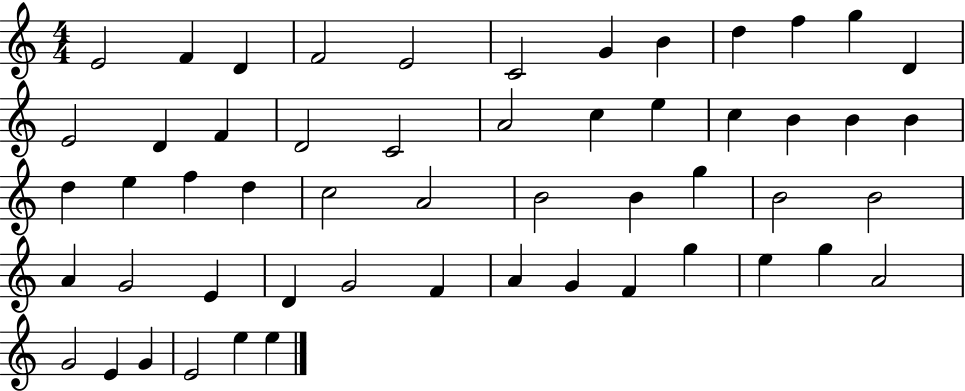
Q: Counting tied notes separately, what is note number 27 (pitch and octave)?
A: F5